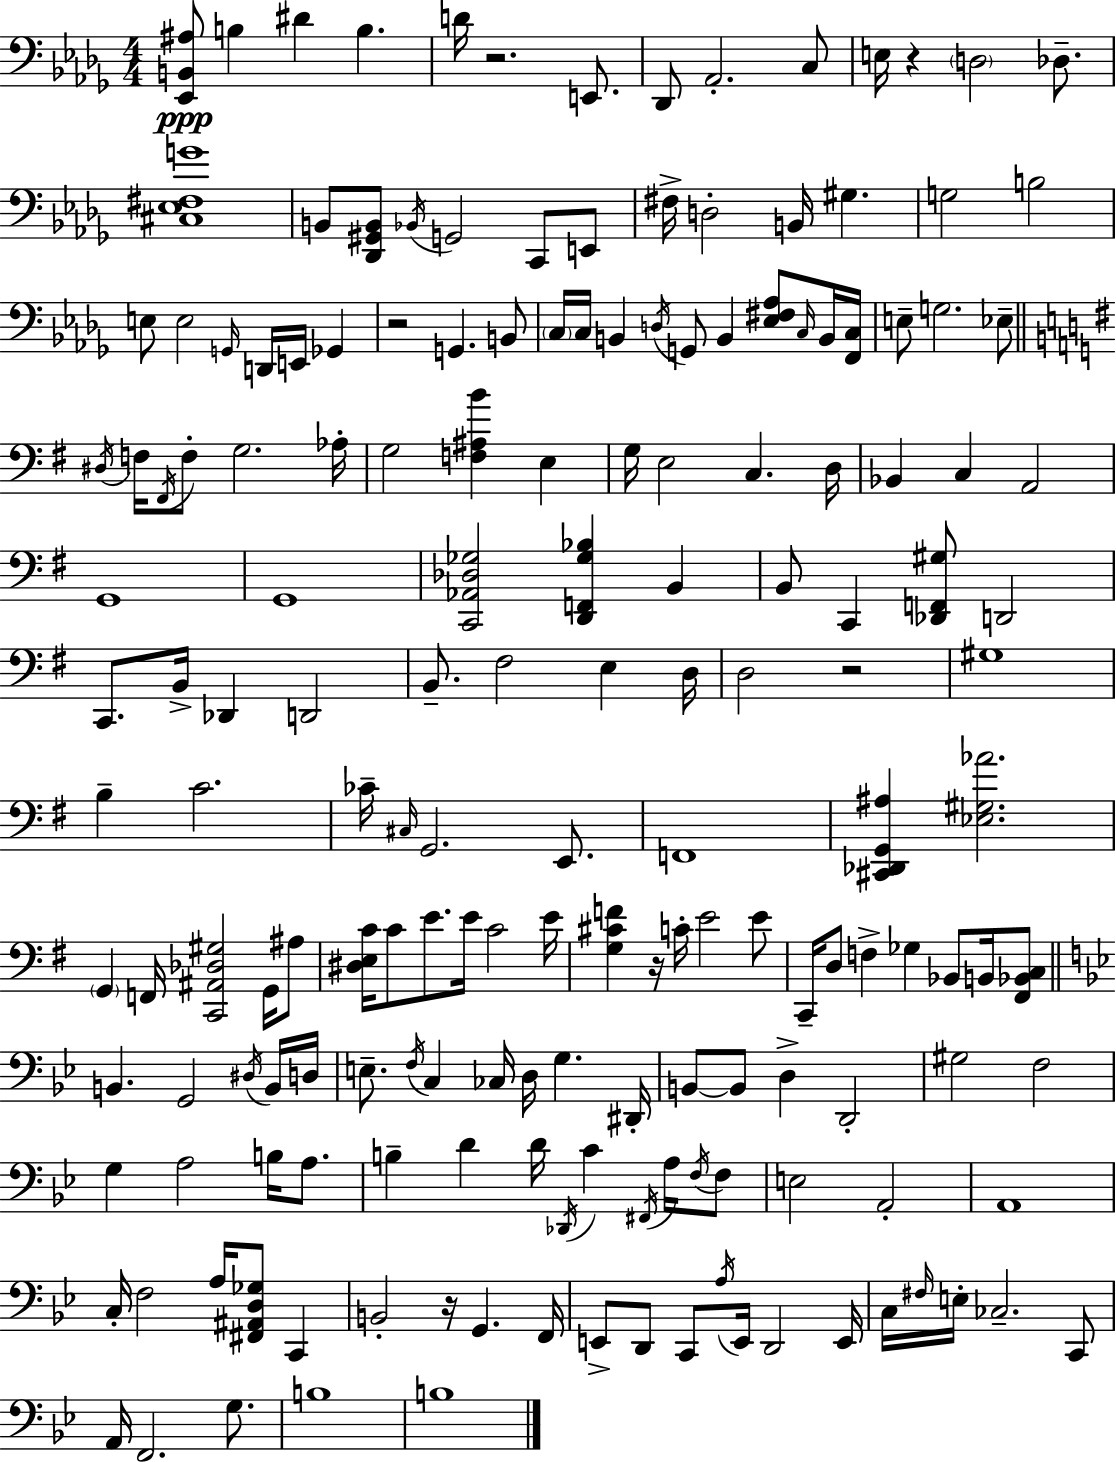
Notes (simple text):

[Eb2,B2,A#3]/e B3/q D#4/q B3/q. D4/s R/h. E2/e. Db2/e Ab2/h. C3/e E3/s R/q D3/h Db3/e. [C#3,Eb3,F#3,G4]/w B2/e [Db2,G#2,B2]/e {Bb2/s} G2/h C2/e E2/e F#3/s D3/h B2/s G#3/q. G3/h B3/h E3/e E3/h {G2/s} D2/s E2/s Gb2/q R/h G2/q. B2/e C3/s C3/s B2/q {D3/s} G2/e B2/q [Eb3,F#3,Ab3]/e {C3/s} B2/s [F2,C3]/s E3/e G3/h. Eb3/e {D#3/s} F3/s {F#2/s} F3/e G3/h. Ab3/s G3/h [F3,A#3,B4]/q E3/q G3/s E3/h C3/q. D3/s Bb2/q C3/q A2/h G2/w G2/w [C2,Ab2,Db3,Gb3]/h [D2,F2,Gb3,Bb3]/q B2/q B2/e C2/q [Db2,F2,G#3]/e D2/h C2/e. B2/s Db2/q D2/h B2/e. F#3/h E3/q D3/s D3/h R/h G#3/w B3/q C4/h. Cb4/s {C#3/s} G2/h. E2/e. F2/w [C#2,Db2,G2,A#3]/q [Eb3,G#3,Ab4]/h. G2/q F2/s [C2,A#2,Db3,G#3]/h G2/s A#3/e [D#3,E3,C4]/s C4/e E4/e. E4/s C4/h E4/s [G3,C#4,F4]/q R/s C4/s E4/h E4/e C2/s D3/e F3/q Gb3/q Bb2/e B2/s [F#2,Bb2,C3]/e B2/q. G2/h {D#3/s} B2/s D3/s E3/e. {F3/s} C3/q Cb3/s D3/s G3/q. D#2/s B2/e B2/e D3/q D2/h G#3/h F3/h G3/q A3/h B3/s A3/e. B3/q D4/q D4/s {Db2/s} C4/q {F#2/s} A3/s {F3/s} F3/e E3/h A2/h A2/w C3/s F3/h A3/s [F#2,A#2,D3,Gb3]/e C2/q B2/h R/s G2/q. F2/s E2/e D2/e C2/e {A3/s} E2/s D2/h E2/s C3/s {F#3/s} E3/s Cb3/h. C2/e A2/s F2/h. G3/e. B3/w B3/w